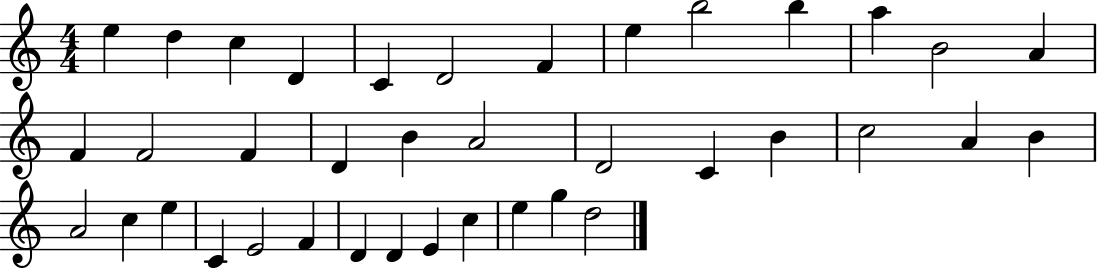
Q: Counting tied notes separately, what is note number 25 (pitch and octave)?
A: B4